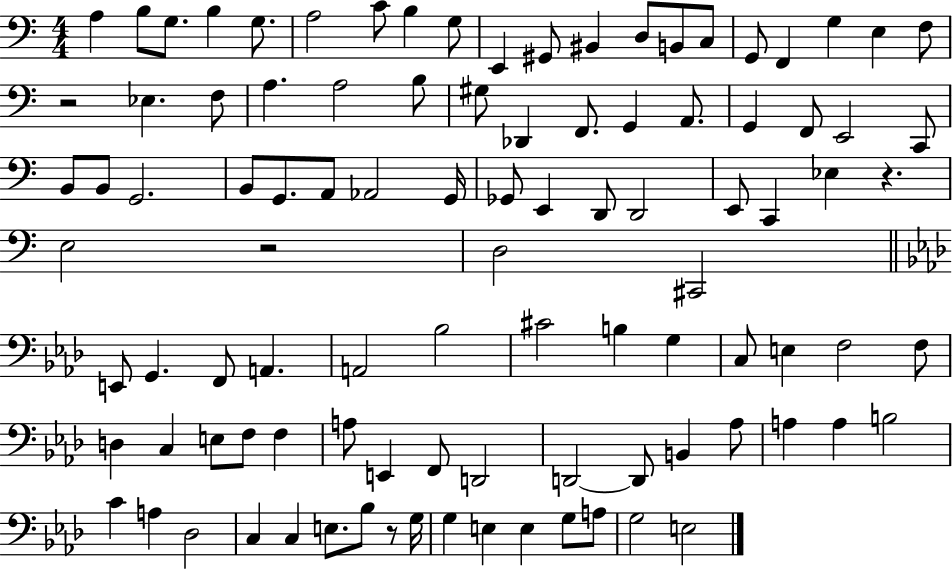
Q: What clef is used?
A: bass